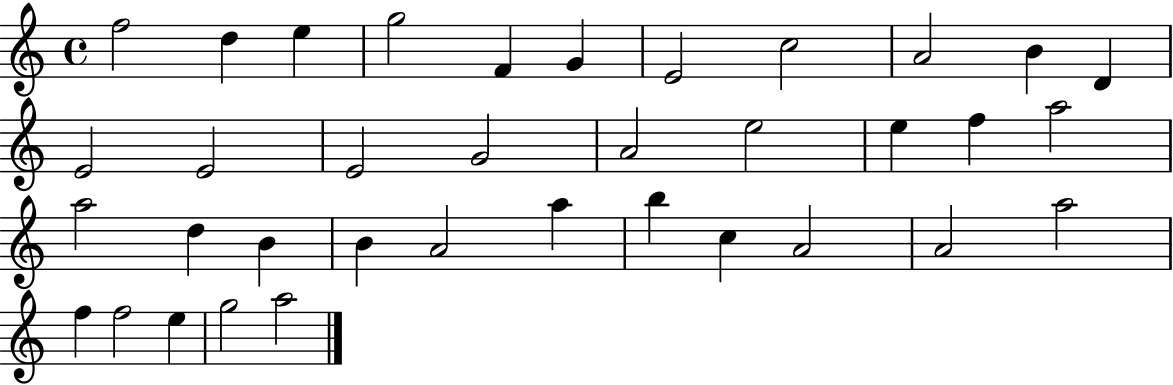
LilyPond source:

{
  \clef treble
  \time 4/4
  \defaultTimeSignature
  \key c \major
  f''2 d''4 e''4 | g''2 f'4 g'4 | e'2 c''2 | a'2 b'4 d'4 | \break e'2 e'2 | e'2 g'2 | a'2 e''2 | e''4 f''4 a''2 | \break a''2 d''4 b'4 | b'4 a'2 a''4 | b''4 c''4 a'2 | a'2 a''2 | \break f''4 f''2 e''4 | g''2 a''2 | \bar "|."
}